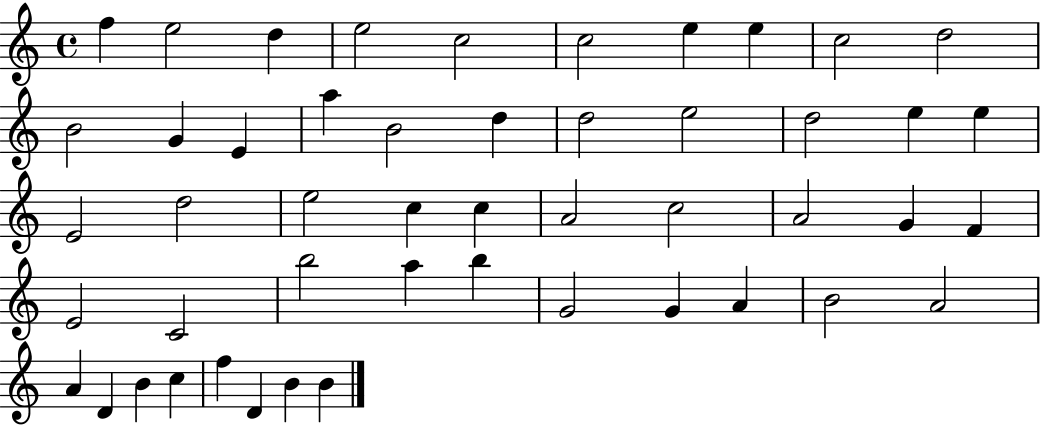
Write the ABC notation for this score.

X:1
T:
M:C
L:1/8
K:C
f2 e4 d2 | e4 c4 | c4 e2 e2 | c4 d4 |
B4 G2 E2 | a2 B4 d2 | d4 e4 | d4 e2 e2 |
E4 d4 | e4 c2 c2 | A4 c4 | A4 G2 F2 |
E4 C4 | b4 a2 b2 | G4 G2 A2 | B4 A4 |
A2 D2 B2 c2 | f2 D2 B2 B2 |]